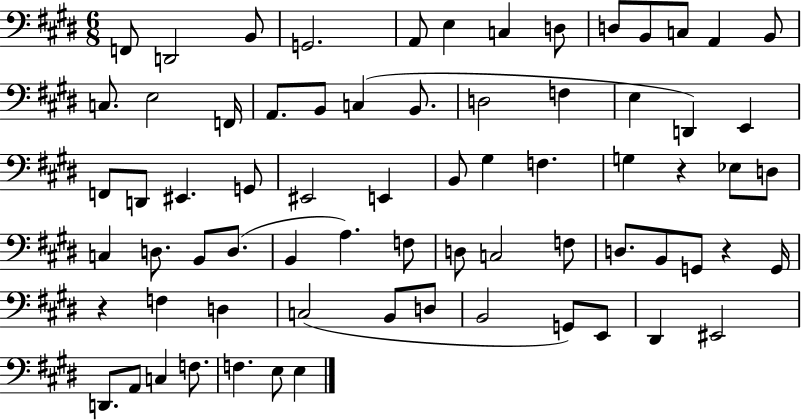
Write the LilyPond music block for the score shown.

{
  \clef bass
  \numericTimeSignature
  \time 6/8
  \key e \major
  f,8 d,2 b,8 | g,2. | a,8 e4 c4 d8 | d8 b,8 c8 a,4 b,8 | \break c8. e2 f,16 | a,8. b,8 c4( b,8. | d2 f4 | e4 d,4) e,4 | \break f,8 d,8 eis,4. g,8 | eis,2 e,4 | b,8 gis4 f4. | g4 r4 ees8 d8 | \break c4 d8. b,8 d8.( | b,4 a4.) f8 | d8 c2 f8 | d8. b,8 g,8 r4 g,16 | \break r4 f4 d4 | c2( b,8 d8 | b,2 g,8) e,8 | dis,4 eis,2 | \break d,8. a,8 c4 f8. | f4. e8 e4 | \bar "|."
}